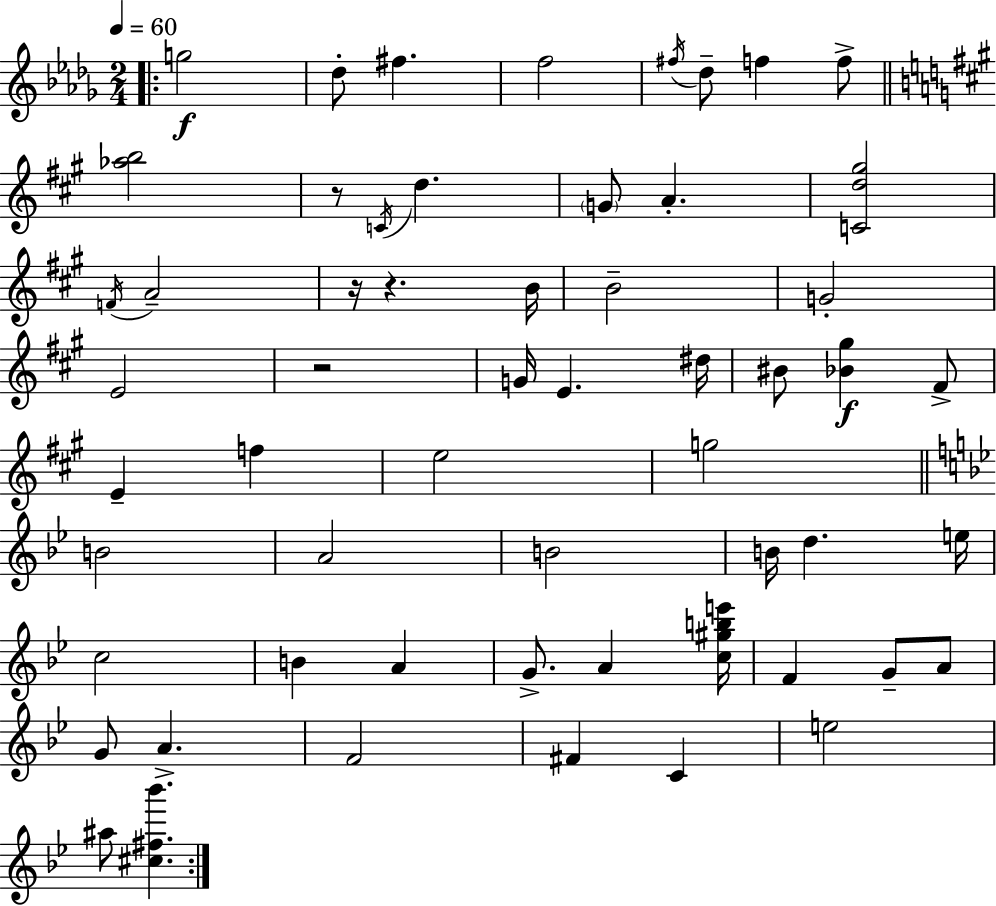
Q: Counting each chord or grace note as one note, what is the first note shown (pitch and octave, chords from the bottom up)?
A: G5